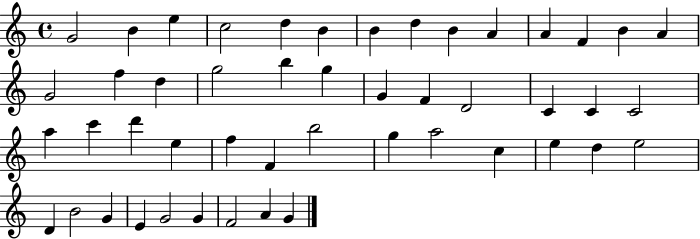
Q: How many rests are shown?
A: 0